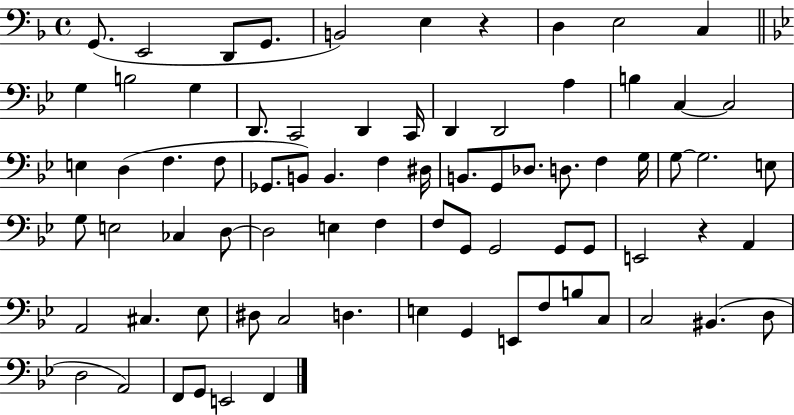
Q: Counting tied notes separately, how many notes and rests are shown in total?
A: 77